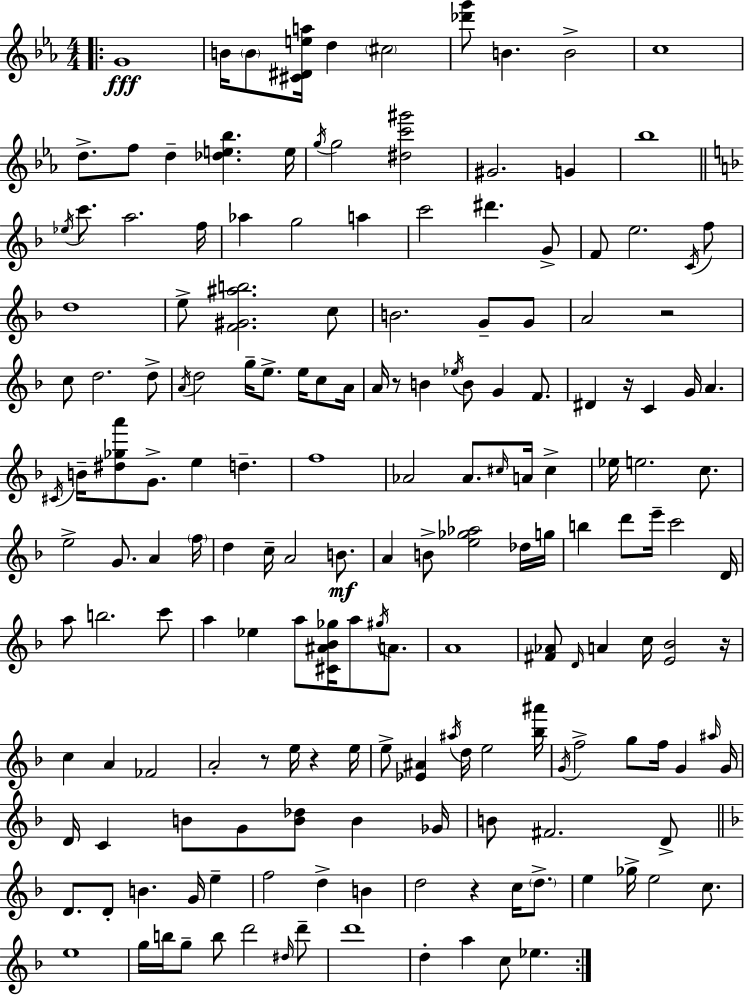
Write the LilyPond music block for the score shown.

{
  \clef treble
  \numericTimeSignature
  \time 4/4
  \key ees \major
  \repeat volta 2 { \bar ".|:" g'1\fff | b'16 \parenthesize b'8 <cis' dis' e'' a''>16 d''4 \parenthesize cis''2 | <des''' g'''>8 b'4. b'2-> | c''1 | \break d''8.-> f''8 d''4-- <des'' e'' bes''>4. e''16 | \acciaccatura { g''16 } g''2 <dis'' c''' gis'''>2 | gis'2. g'4 | bes''1 | \break \bar "||" \break \key d \minor \acciaccatura { ees''16 } c'''8. a''2. f''16 | aes''4 g''2 a''4 | c'''2 dis'''4. g'8-> | f'8 e''2. \acciaccatura { c'16 } f''8 | \break d''1 | e''8-> <f' gis' ais'' b''>2. c''8 | b'2. g'8-- g'8 | a'2 r2 | \break c''8 d''2. d''8-> | \acciaccatura { a'16 } d''2 g''16-- e''8.-> e''16 c''8 a'16 | a'16 r8 b'4 \acciaccatura { ees''16 } b'8 g'4 f'8. | dis'4 r16 c'4 g'16 a'4. | \break \acciaccatura { cis'16 } b'16-- <dis'' ges'' a'''>8 g'8.-> e''4 d''4.-- | f''1 | aes'2 aes'8. \grace { cis''16 } a'16 cis''4-> | ees''16 e''2. c''8. | \break e''2-> g'8. a'4 \parenthesize f''16 | d''4 c''16-- a'2 b'8.\mf | a'4 b'8-> <e'' ges'' aes''>2 des''16 g''16 | b''4 d'''8 e'''16-- c'''2 d'16 | \break a''8 b''2. c'''8 | a''4 ees''4 a''8 <cis' ais' bes' ges''>16 a''8 \acciaccatura { gis''16 } a'8. | a'1 | <fis' aes'>8 \grace { d'16 } a'4 c''16 <e' bes'>2 r16 | \break c''4 a'4 fes'2 | a'2-. r8 e''16 r4 e''16 | e''8-> <ees' ais'>4 \acciaccatura { ais''16 } d''16 e''2 <bes'' ais'''>16 | \acciaccatura { g'16 } f''2-> g''8 f''16 g'4 \grace { ais''16 } g'16 | \break d'16 c'4 b'8 g'8 <b' des''>8 b'4 ges'16 | b'8 fis'2. d'8-> | \bar "||" \break \key f \major d'8. d'8-. b'4. g'16 e''4-- | f''2 d''4-> b'4 | d''2 r4 c''16 \parenthesize d''8.-> | e''4 ges''16-> e''2 c''8. | \break e''1 | g''16 b''16 g''8-- b''8 d'''2 \grace { dis''16 } d'''8-- | d'''1 | d''4-. a''4 c''8 ees''4. | \break }
}